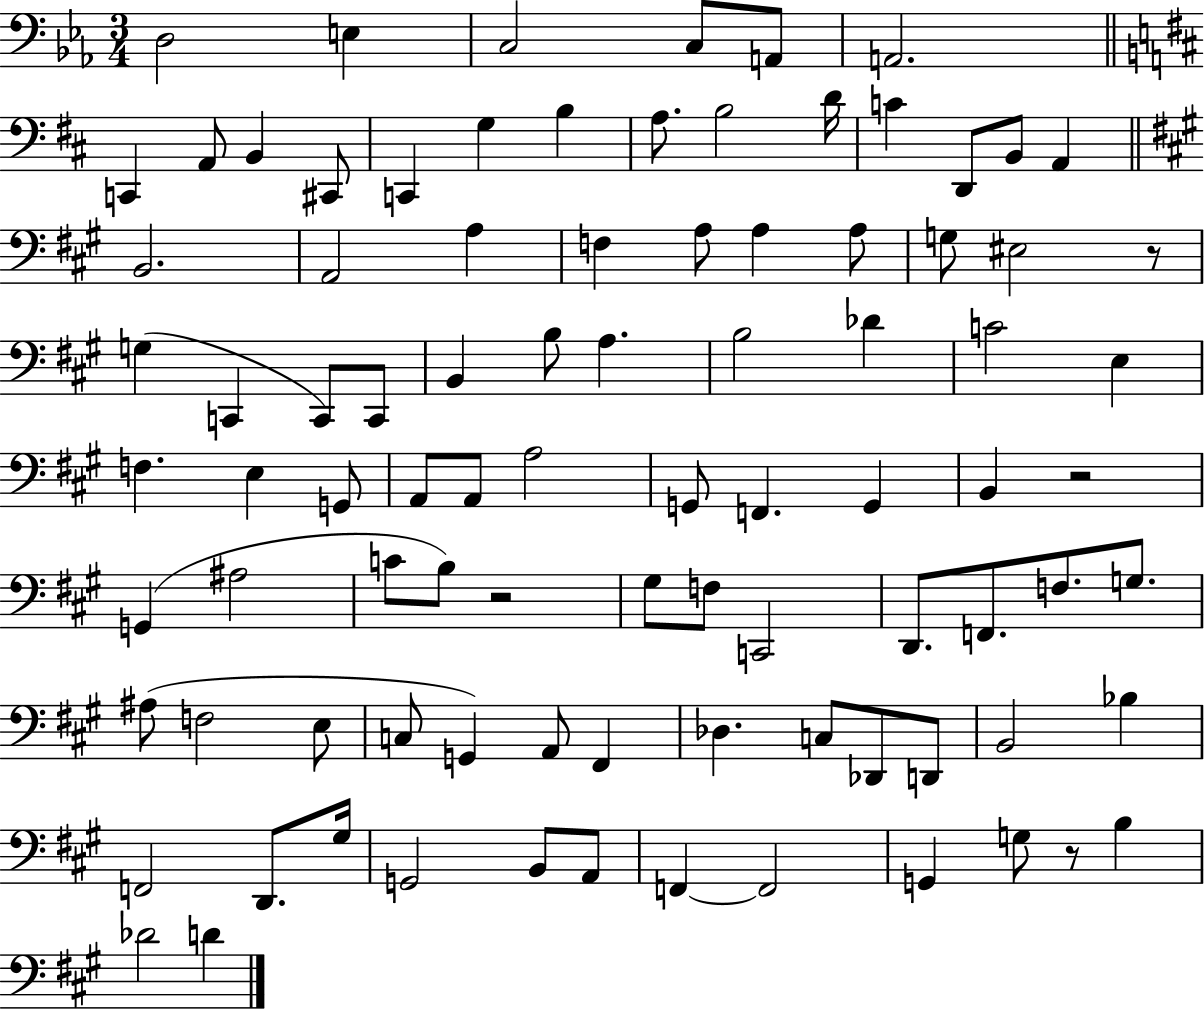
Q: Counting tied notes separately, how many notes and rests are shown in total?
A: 91